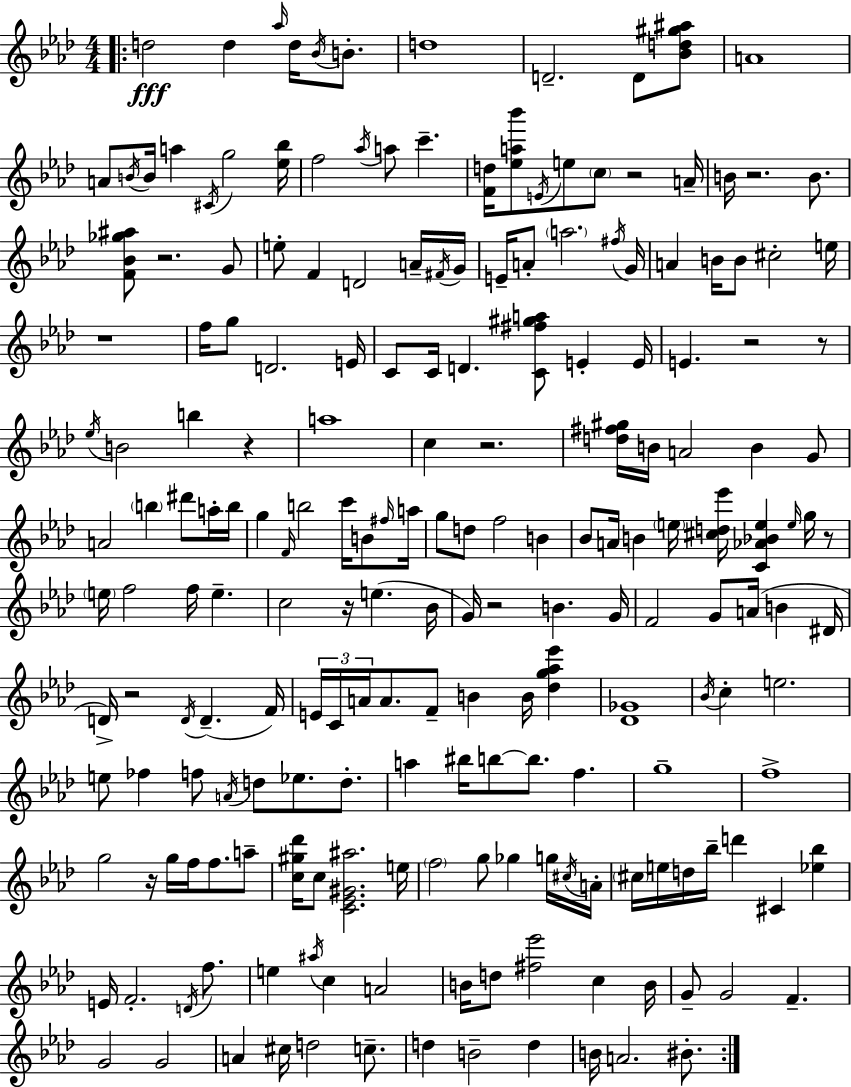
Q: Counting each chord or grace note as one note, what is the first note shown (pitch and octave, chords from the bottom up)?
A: D5